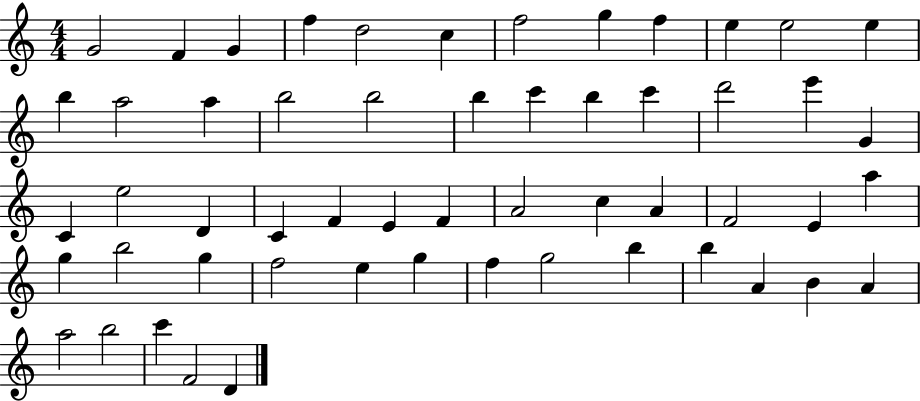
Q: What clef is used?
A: treble